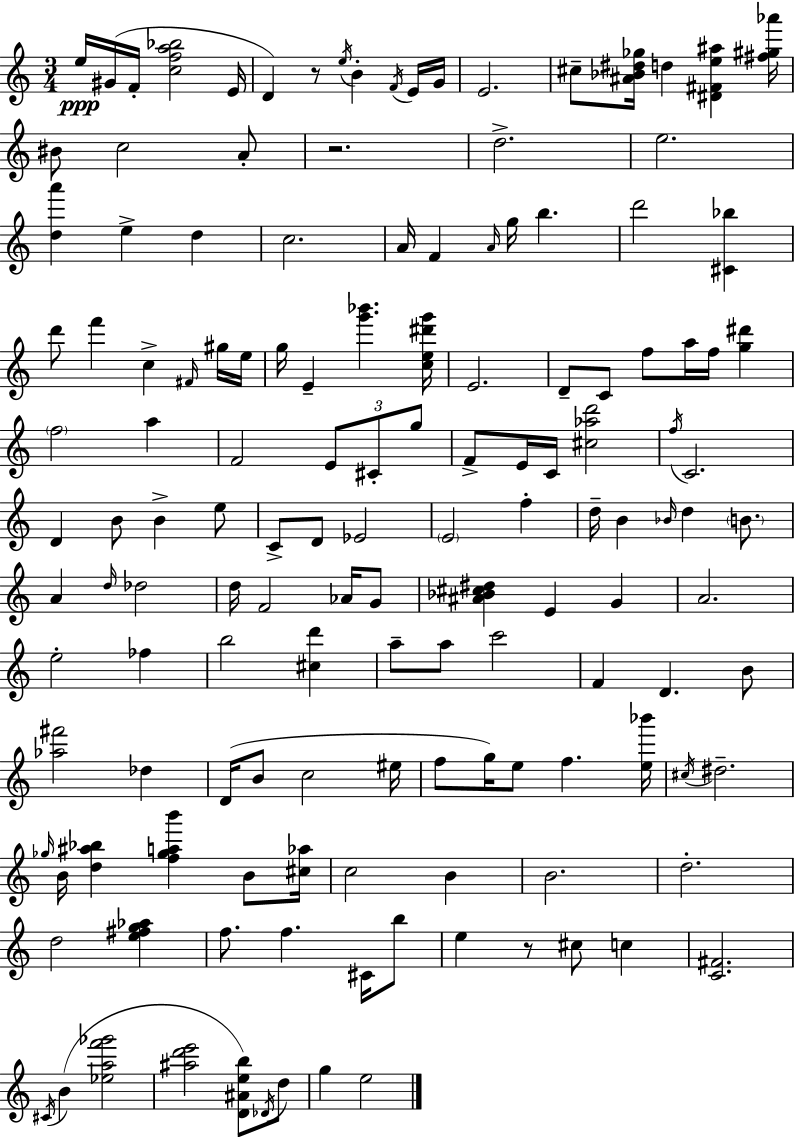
X:1
T:
M:3/4
L:1/8
K:Am
!ppp!e/2 (^G/2 .F/2 [cfa_b]4 E/2 | D2) z {/e/2} .B2 {/F/2} E/2 G/2 | E6 | !tenuto!^c [^A_B^d_g]/2 =d2 [^D^Fe^a]2 [^f^g_a']/2 |
^B c4 .A | z6 | !accent!d6 | e6 |
[da']2 !accent!e2 d2 | c6 | A/2 F2 {A/2} g/2 b3 | d'4 [^C_b]2 |
d' f'2 !accent!c2 {^F/2} ^g/2 e/2 | g/2 !tenuto!E2 [g'_b']3 [ce^d'g']/2 | E6 | !tenuto!D C f a/2 f/2 [g^d']2 |
f4 a2 | F4 (3E .^C g | !accent!F E/2 C/2 [^c_ad']4 | {/f/2} C6 |
D2 B !accent!B2 e | !accent!C D _E4 | E4 .f2 | !tenuto!d/2 B2 {_B/2} d2 =B3/2 |
A2 {d/2} _d4 | d/2 F4 _A/2 G | [^A_B^c^d]2 E2 G2 | A6 |
.e4 _f2 | b4 [^cd']2 | !tenuto!a a c'4 | F2 D3 B |
[_a^f']4 _d2 | (D/2 B c4 ^e/2 | f g/2) e f3 [e_b']/2 | {/^c/2} !tenuto!^d6 |
{_g/2} B/2 [d^a_b]2 [f_g=a=b']2 =B [^c_a]/2 | c4 B2 | B6 | .d6 |
d4 [e^fg_a]2 | f3/2 f3 ^C/2 b | e2 z ^c =c2 | [C^F]6 |
{/^C/2} (B2 [_eaf'_g']4 | [^ad'e']4 [D^Aeb]) {/_D/2} =d | g2 e4 |]